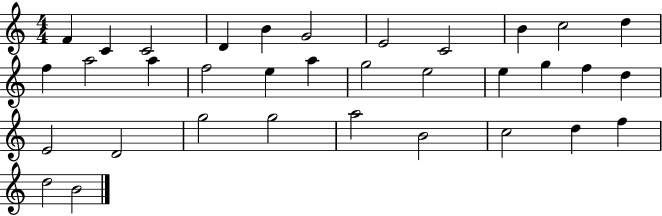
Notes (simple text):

F4/q C4/q C4/h D4/q B4/q G4/h E4/h C4/h B4/q C5/h D5/q F5/q A5/h A5/q F5/h E5/q A5/q G5/h E5/h E5/q G5/q F5/q D5/q E4/h D4/h G5/h G5/h A5/h B4/h C5/h D5/q F5/q D5/h B4/h